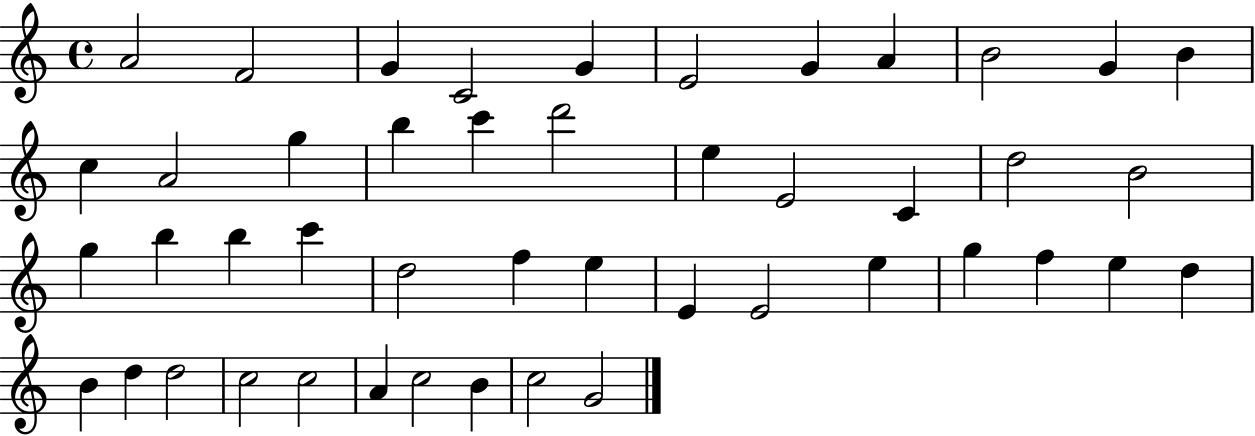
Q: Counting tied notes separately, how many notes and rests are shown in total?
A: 46